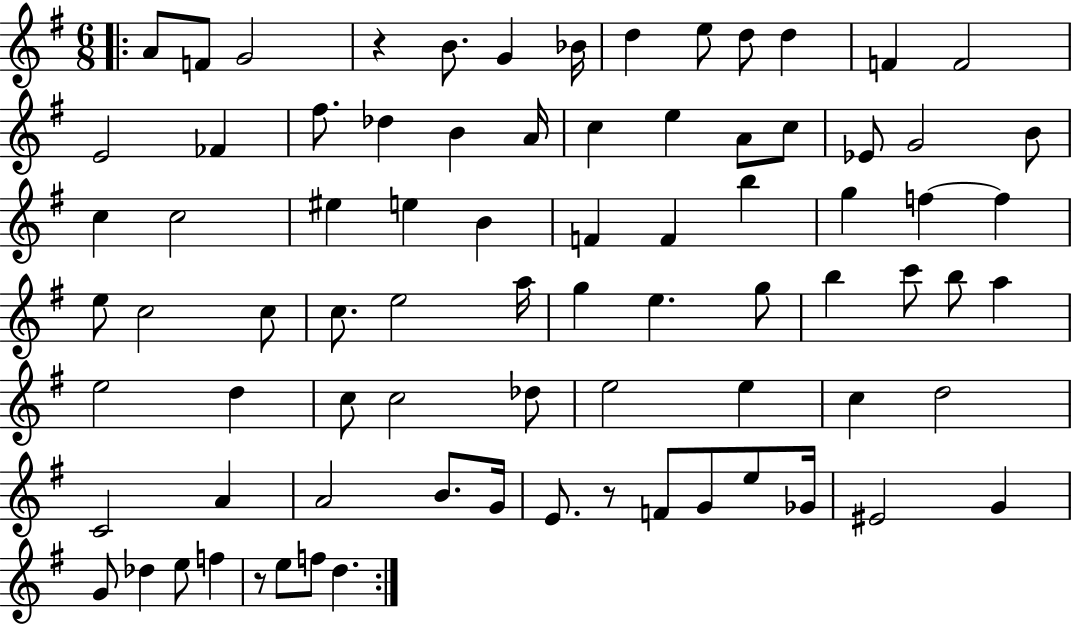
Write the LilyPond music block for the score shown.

{
  \clef treble
  \numericTimeSignature
  \time 6/8
  \key g \major
  \repeat volta 2 { \bar ".|:" a'8 f'8 g'2 | r4 b'8. g'4 bes'16 | d''4 e''8 d''8 d''4 | f'4 f'2 | \break e'2 fes'4 | fis''8. des''4 b'4 a'16 | c''4 e''4 a'8 c''8 | ees'8 g'2 b'8 | \break c''4 c''2 | eis''4 e''4 b'4 | f'4 f'4 b''4 | g''4 f''4~ f''4 | \break e''8 c''2 c''8 | c''8. e''2 a''16 | g''4 e''4. g''8 | b''4 c'''8 b''8 a''4 | \break e''2 d''4 | c''8 c''2 des''8 | e''2 e''4 | c''4 d''2 | \break c'2 a'4 | a'2 b'8. g'16 | e'8. r8 f'8 g'8 e''8 ges'16 | eis'2 g'4 | \break g'8 des''4 e''8 f''4 | r8 e''8 f''8 d''4. | }
}